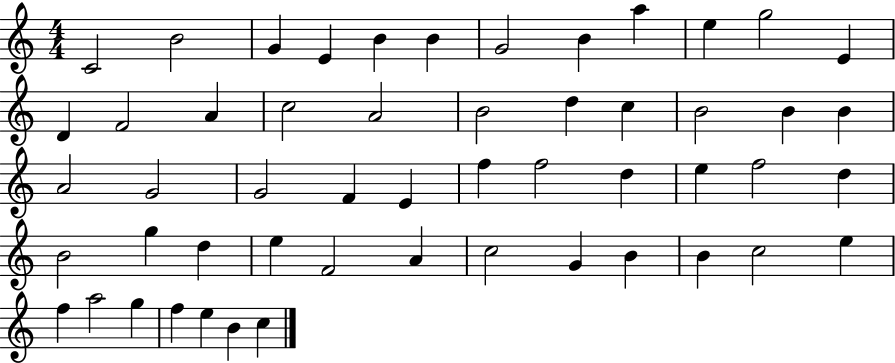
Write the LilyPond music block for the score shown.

{
  \clef treble
  \numericTimeSignature
  \time 4/4
  \key c \major
  c'2 b'2 | g'4 e'4 b'4 b'4 | g'2 b'4 a''4 | e''4 g''2 e'4 | \break d'4 f'2 a'4 | c''2 a'2 | b'2 d''4 c''4 | b'2 b'4 b'4 | \break a'2 g'2 | g'2 f'4 e'4 | f''4 f''2 d''4 | e''4 f''2 d''4 | \break b'2 g''4 d''4 | e''4 f'2 a'4 | c''2 g'4 b'4 | b'4 c''2 e''4 | \break f''4 a''2 g''4 | f''4 e''4 b'4 c''4 | \bar "|."
}